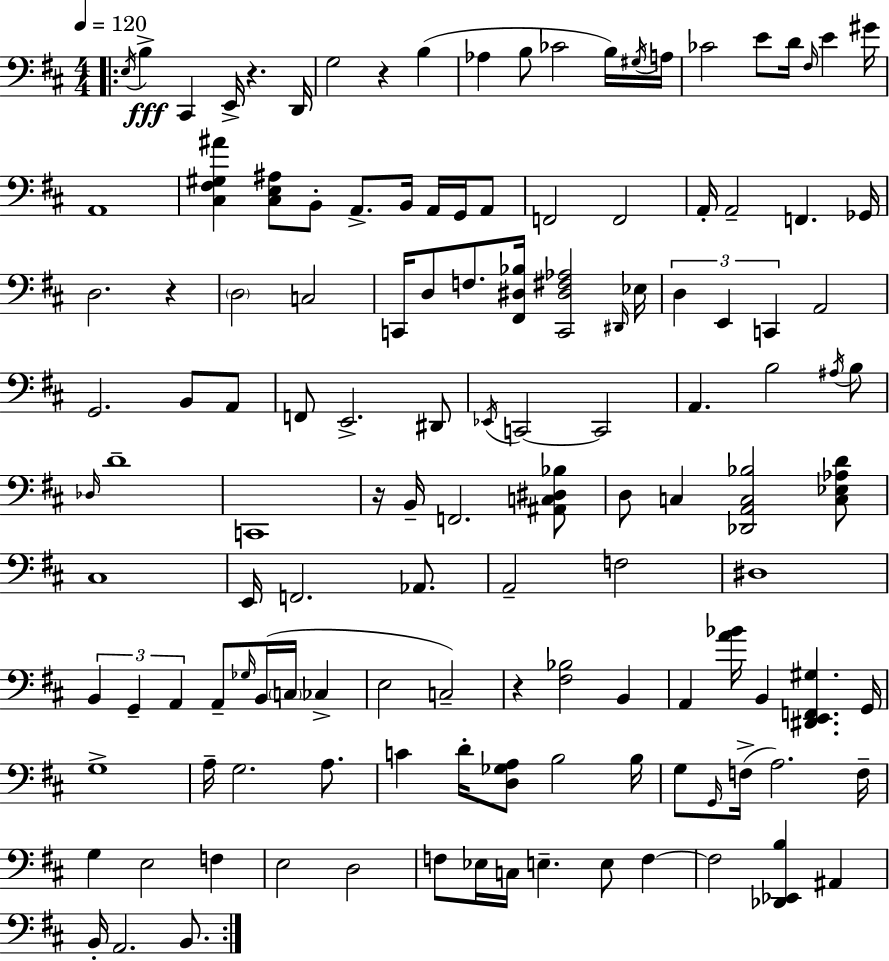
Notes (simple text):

{E3/s} B3/q C#2/q E2/s R/q. D2/s G3/h R/q B3/q Ab3/q B3/e Cb4/h B3/s {G#3/s} A3/s Cb4/h E4/e D4/s {F#3/s} E4/q G#4/s A2/w [C#3,F#3,G#3,A#4]/q [C#3,E3,A#3]/e B2/e A2/e. B2/s A2/s G2/s A2/e F2/h F2/h A2/s A2/h F2/q. Gb2/s D3/h. R/q D3/h C3/h C2/s D3/e F3/e. [F#2,D#3,Bb3]/s [C2,D#3,F#3,Ab3]/h {D#2/s} Eb3/s 3(D3/q E2/q C2/q) A2/h G2/h. B2/e A2/e F2/e E2/h. D#2/e {Eb2/s} C2/h C2/h A2/q. B3/h {A#3/s} B3/e {Db3/s} D4/w C2/w R/s B2/s F2/h. [A#2,C3,D#3,Bb3]/e D3/e C3/q [Db2,A2,C3,Bb3]/h [C3,Eb3,Ab3,D4]/e C#3/w E2/s F2/h. Ab2/e. A2/h F3/h D#3/w 3(B2/q G2/q A2/q) A2/e {Gb3/s} B2/s C3/s Cb3/q E3/h C3/h R/q [F#3,Bb3]/h B2/q A2/q [A4,Bb4]/s B2/q [D#2,E2,F2,G#3]/q. G2/s G3/w A3/s G3/h. A3/e. C4/q D4/s [D3,Gb3,A3]/e B3/h B3/s G3/e {G2/s} F3/s A3/h. F3/s G3/q E3/h F3/q E3/h D3/h F3/e Eb3/s C3/s E3/q. E3/e F3/q F3/h [Db2,Eb2,B3]/q A#2/q B2/s A2/h. B2/e.